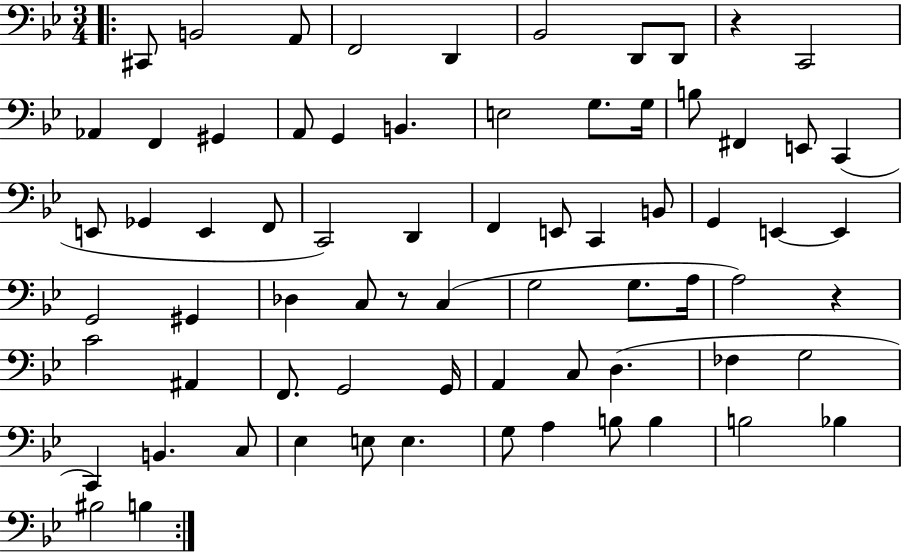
C#2/e B2/h A2/e F2/h D2/q Bb2/h D2/e D2/e R/q C2/h Ab2/q F2/q G#2/q A2/e G2/q B2/q. E3/h G3/e. G3/s B3/e F#2/q E2/e C2/q E2/e Gb2/q E2/q F2/e C2/h D2/q F2/q E2/e C2/q B2/e G2/q E2/q E2/q G2/h G#2/q Db3/q C3/e R/e C3/q G3/h G3/e. A3/s A3/h R/q C4/h A#2/q F2/e. G2/h G2/s A2/q C3/e D3/q. Fb3/q G3/h C2/q B2/q. C3/e Eb3/q E3/e E3/q. G3/e A3/q B3/e B3/q B3/h Bb3/q B#3/h B3/q